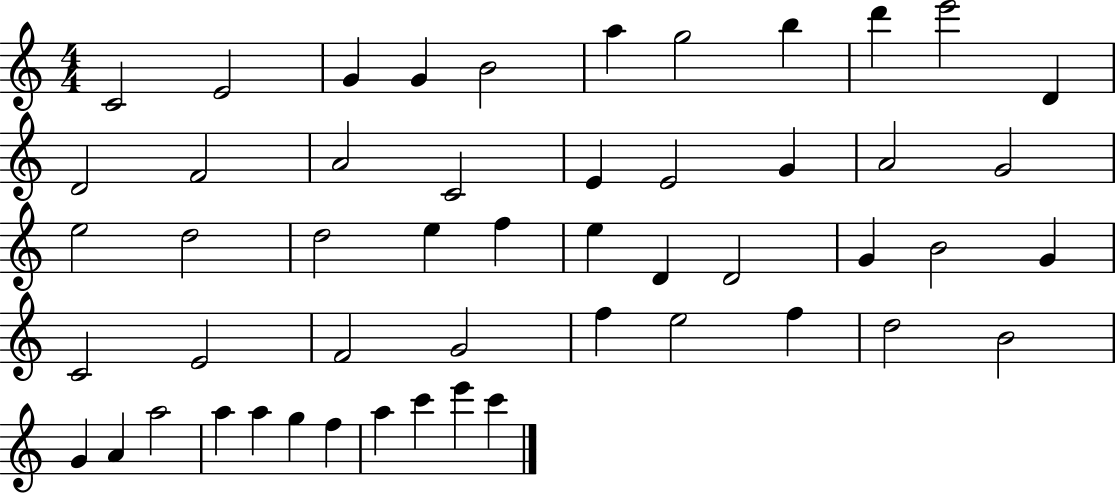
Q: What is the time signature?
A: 4/4